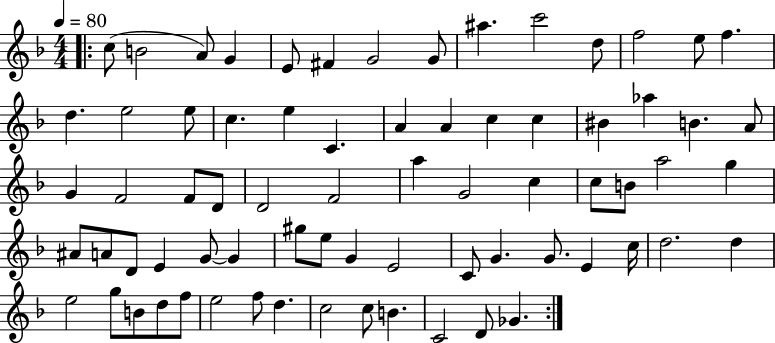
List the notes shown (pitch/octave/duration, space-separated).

C5/e B4/h A4/e G4/q E4/e F#4/q G4/h G4/e A#5/q. C6/h D5/e F5/h E5/e F5/q. D5/q. E5/h E5/e C5/q. E5/q C4/q. A4/q A4/q C5/q C5/q B#4/q Ab5/q B4/q. A4/e G4/q F4/h F4/e D4/e D4/h F4/h A5/q G4/h C5/q C5/e B4/e A5/h G5/q A#4/e A4/e D4/e E4/q G4/e G4/q G#5/e E5/e G4/q E4/h C4/e G4/q. G4/e. E4/q C5/s D5/h. D5/q E5/h G5/e B4/e D5/e F5/e E5/h F5/e D5/q. C5/h C5/e B4/q. C4/h D4/e Gb4/q.